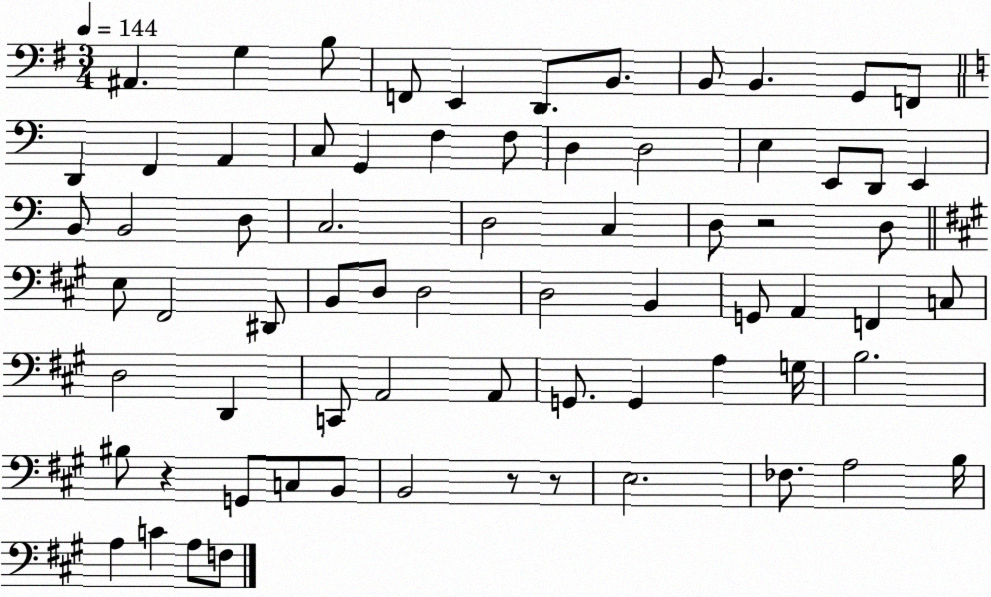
X:1
T:
M:3/4
L:1/8
Q:1/4=144
K:G clef=bass
^A,,3 G,2 B, | =F,, E,,2 D,,3/2 B,,3/2 | B,, B,,3 G,, =F,, ||
K:C clef=bass
D,,2 F,,2 A,,2 | C, G,,2 F,2 F, | D,2 D,4 | E,2 E,, D,, E,,2 |
B,, B,,4 D, | C,6 | D,4 C,2 | D, z4 D, ||
K:A clef=bass
E, F,,4 ^D,, | B,, D, D,4 | D,4 B,,2 | =G,, A,,2 =F,,2 =C, |
D,4 D,,2 | =C,, A,,4 A,, | =G,,3/2 =G,,2 A,2 =G,/2 | B,6 |
^B, z2 =G,, =C, =B,, | B,,4 z z | E,6 | _F,3/2 A,4 B,/2 |
A,2 =C2 A, =F, |]